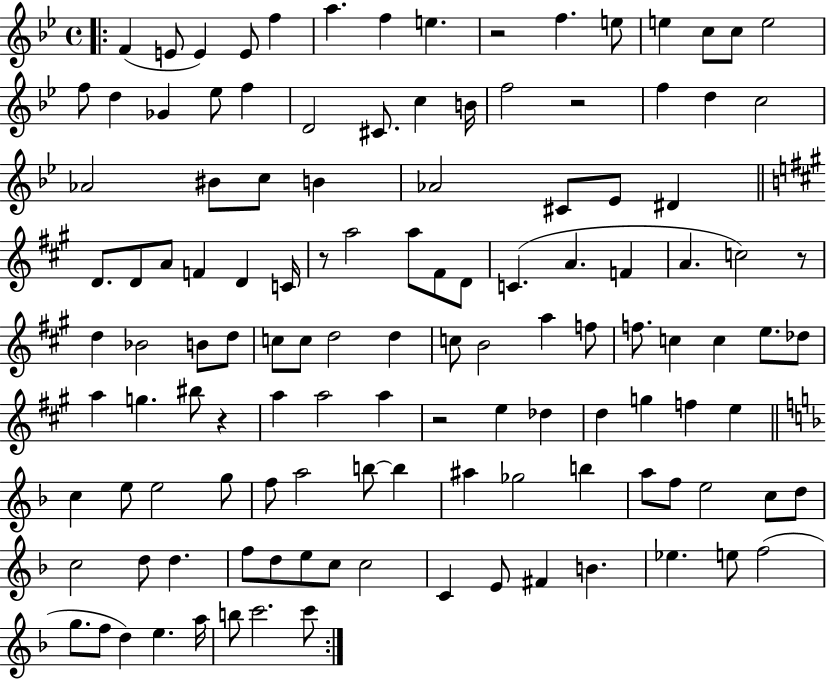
{
  \clef treble
  \time 4/4
  \defaultTimeSignature
  \key bes \major
  \repeat volta 2 { \bar ".|:" f'4( e'8 e'4) e'8 f''4 | a''4. f''4 e''4. | r2 f''4. e''8 | e''4 c''8 c''8 e''2 | \break f''8 d''4 ges'4 ees''8 f''4 | d'2 cis'8. c''4 b'16 | f''2 r2 | f''4 d''4 c''2 | \break aes'2 bis'8 c''8 b'4 | aes'2 cis'8 ees'8 dis'4 | \bar "||" \break \key a \major d'8. d'8 a'8 f'4 d'4 c'16 | r8 a''2 a''8 fis'8 d'8 | c'4.( a'4. f'4 | a'4. c''2) r8 | \break d''4 bes'2 b'8 d''8 | c''8 c''8 d''2 d''4 | c''8 b'2 a''4 f''8 | f''8. c''4 c''4 e''8. des''8 | \break a''4 g''4. bis''8 r4 | a''4 a''2 a''4 | r2 e''4 des''4 | d''4 g''4 f''4 e''4 | \break \bar "||" \break \key f \major c''4 e''8 e''2 g''8 | f''8 a''2 b''8~ b''4 | ais''4 ges''2 b''4 | a''8 f''8 e''2 c''8 d''8 | \break c''2 d''8 d''4. | f''8 d''8 e''8 c''8 c''2 | c'4 e'8 fis'4 b'4. | ees''4. e''8 f''2( | \break g''8. f''8 d''4) e''4. a''16 | b''8 c'''2. c'''8 | }
}